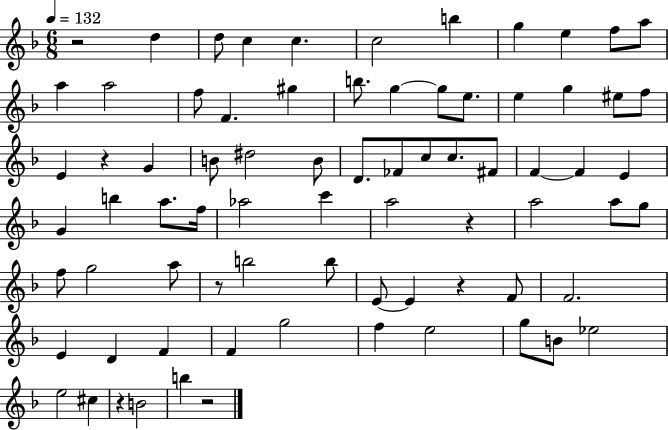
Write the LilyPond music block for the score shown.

{
  \clef treble
  \numericTimeSignature
  \time 6/8
  \key f \major
  \tempo 4 = 132
  r2 d''4 | d''8 c''4 c''4. | c''2 b''4 | g''4 e''4 f''8 a''8 | \break a''4 a''2 | f''8 f'4. gis''4 | b''8. g''4~ g''8 e''8. | e''4 g''4 eis''8 f''8 | \break e'4 r4 g'4 | b'8 dis''2 b'8 | d'8. fes'8 c''8 c''8. fis'8 | f'4~ f'4 e'4 | \break g'4 b''4 a''8. f''16 | aes''2 c'''4 | a''2 r4 | a''2 a''8 g''8 | \break f''8 g''2 a''8 | r8 b''2 b''8 | e'8~ e'4 r4 f'8 | f'2. | \break e'4 d'4 f'4 | f'4 g''2 | f''4 e''2 | g''8 b'8 ees''2 | \break e''2 cis''4 | r4 b'2 | b''4 r2 | \bar "|."
}